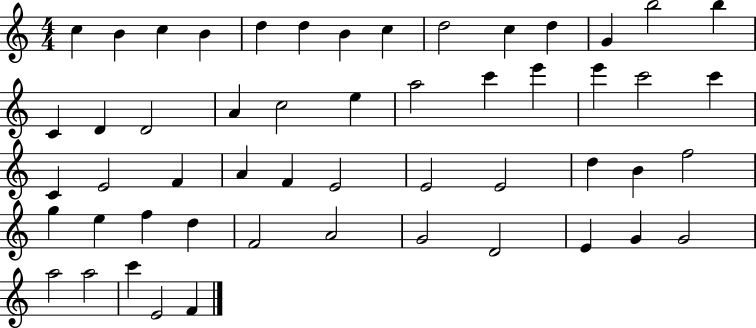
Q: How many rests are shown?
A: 0